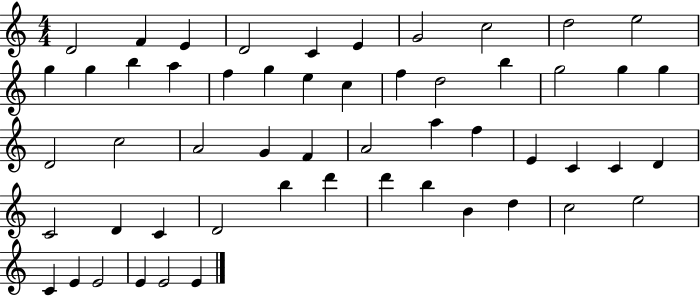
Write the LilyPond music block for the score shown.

{
  \clef treble
  \numericTimeSignature
  \time 4/4
  \key c \major
  d'2 f'4 e'4 | d'2 c'4 e'4 | g'2 c''2 | d''2 e''2 | \break g''4 g''4 b''4 a''4 | f''4 g''4 e''4 c''4 | f''4 d''2 b''4 | g''2 g''4 g''4 | \break d'2 c''2 | a'2 g'4 f'4 | a'2 a''4 f''4 | e'4 c'4 c'4 d'4 | \break c'2 d'4 c'4 | d'2 b''4 d'''4 | d'''4 b''4 b'4 d''4 | c''2 e''2 | \break c'4 e'4 e'2 | e'4 e'2 e'4 | \bar "|."
}